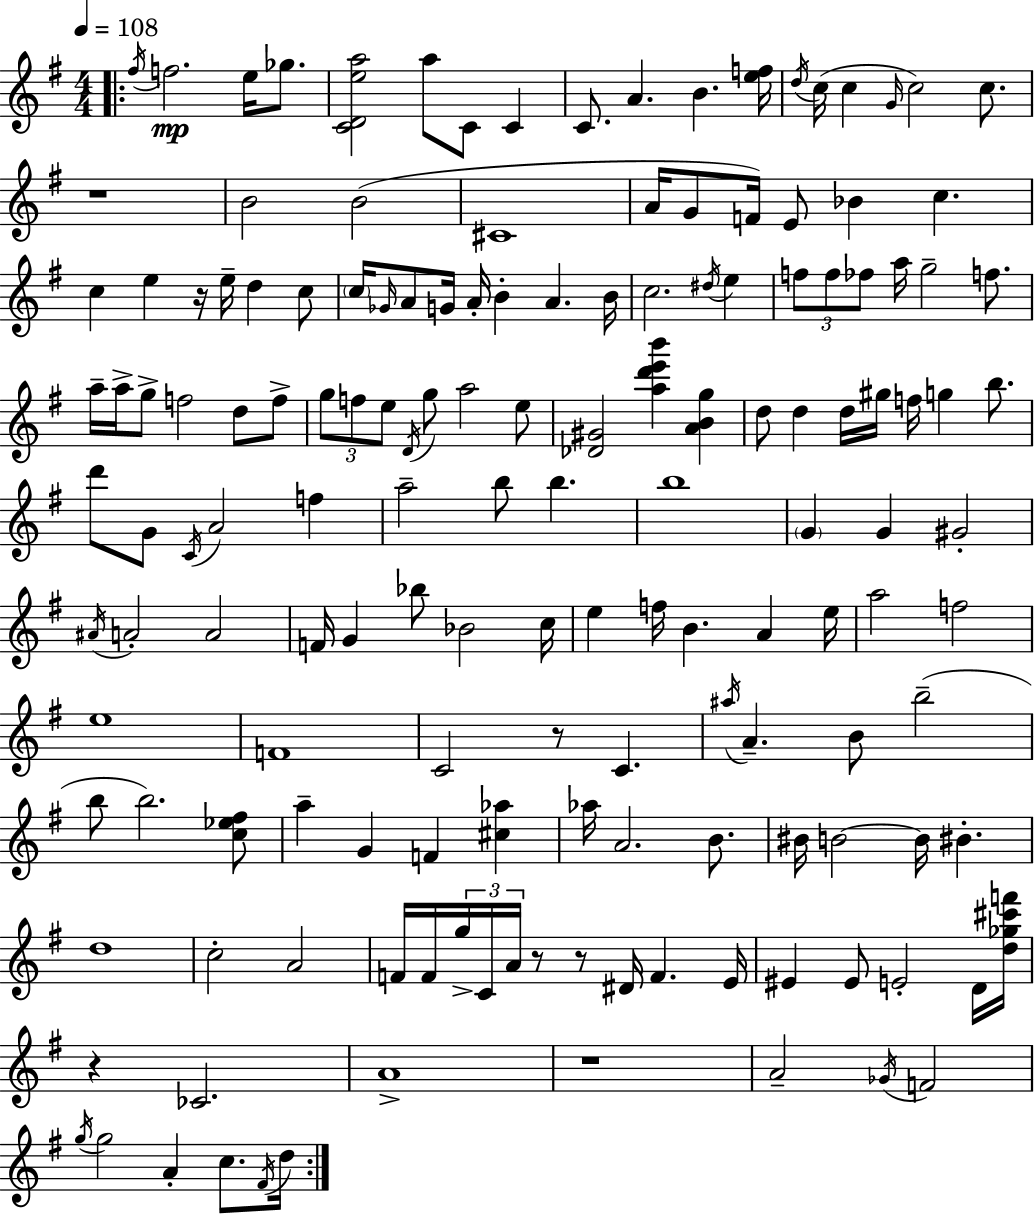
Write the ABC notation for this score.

X:1
T:
M:4/4
L:1/8
Q:1/4=108
K:Em
|: {/f/2} !mp!=f6 e/2 _g3/2 | [CDea]4 a C C2 | C3/2 A3 B3 [e=f]/2 | {/d/2} (c/2 c2 {G/2} c4) c3/2 |
z8 | B4 (B4 | ^C8 | A/2 G =F/2) E _B2 c3 |
c2 e2 z/2 !tenuto!e/2 d2 c | c/2 {_G/2} A =G/2 .A/2 .B2 A3 B/2 | c6 {/^d/2} e2 | (3=f =f _f a/2 !tenuto!g4 =f3/2 |
!tenuto!a/2 !accent!a/2 !accent!g =f4 d !accent!=f | (3g =f e {/D/2} g a4 e | [_D^G]4 [a=d'e'b']2 [AB=g]2 | d d2 d/2 ^g/2 =f/2 =g2 b3/2 |
d' G {/C/2} A4 =f2 | !tenuto!a4 b b3 | b8 | G2 G2 .^G4 |
{/^A/2} .=A4 =A4 | =F/2 G2 _b _B4 c/2 | e2 =f/2 B3 A2 e/2 | a4 =f4 |
e8 | =F8 | C4 z C3 | {/^a/2} !tenuto!=A3 B (!tenuto!b4 |
b b6) [c_ef] | !tenuto!a2 G2 =F2 [^c_a]2 | _a/2 =A6 B3/2 | ^B/2 =B4- =B/2 .^B3 |
d8 | .c4 A4 | =F/2 =F/2 (3!accent!g/2 C/2 A/2 z z ^D/2 =F3 E/2 | ^E2 ^E .=E4 D/2 [d_g^c'=f']/2 |
z2 _C6 | !accent!A8 | z8 | !tenuto!A4 {/_G/2} =F4 |
{/g/2} g4 .A2 c3/2 {/F/2} d/2 :|